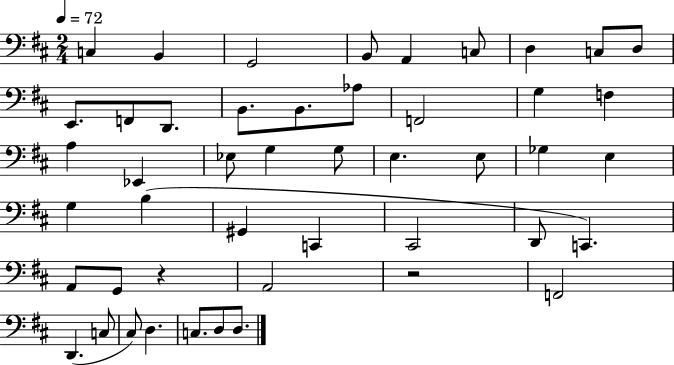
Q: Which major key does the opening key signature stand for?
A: D major